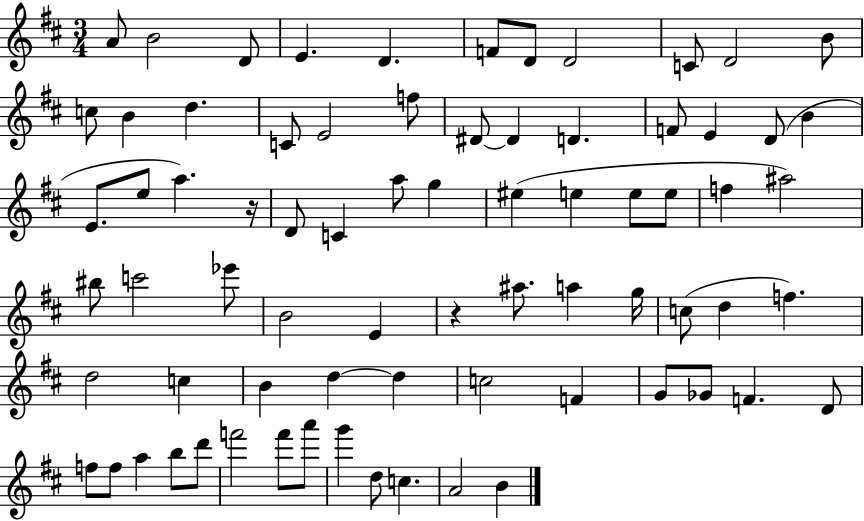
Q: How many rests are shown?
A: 2